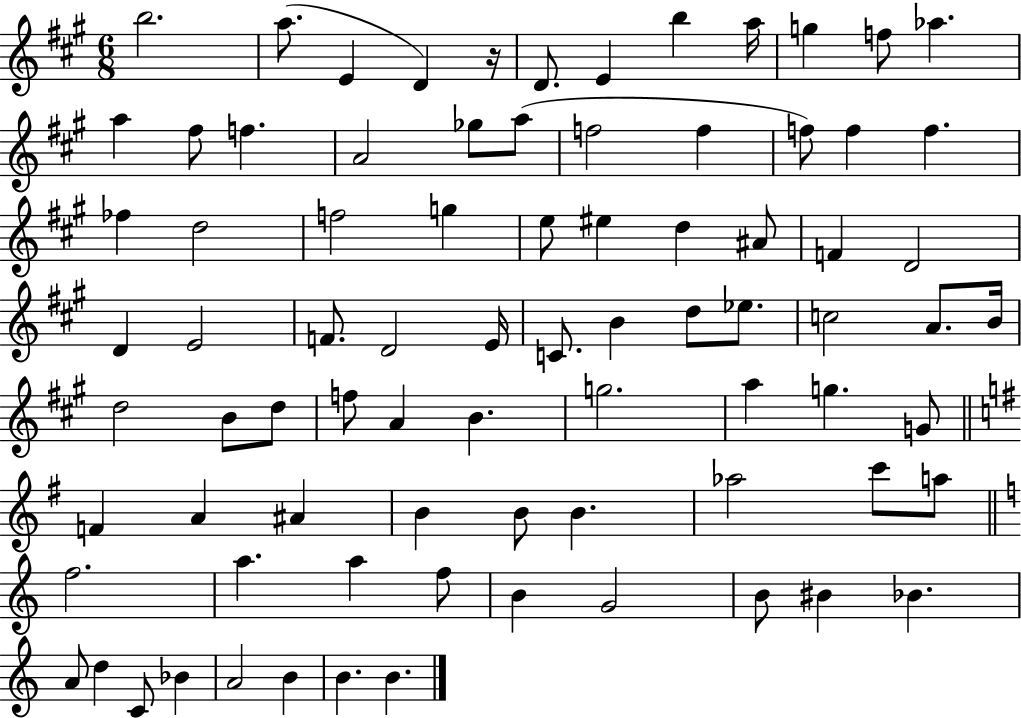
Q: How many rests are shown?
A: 1